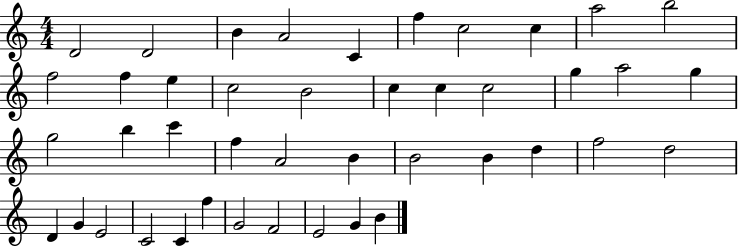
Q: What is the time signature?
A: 4/4